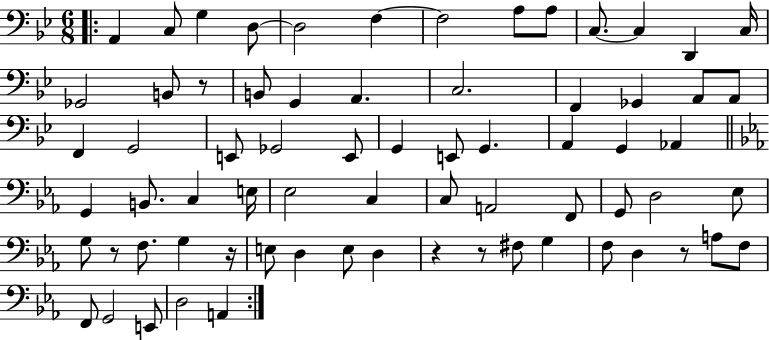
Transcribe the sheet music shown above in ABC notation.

X:1
T:
M:6/8
L:1/8
K:Bb clef=bass
|: A,,2 C, G,2 D,- | D,4 F,2- | F,4 A, A, | C,3/2- C,2 D,,2 C,/2 |
_G,,4 =B,, z | =B,, G,,2 A,,3 | C,6 | F,,2 _G,,2 A,, A,, |
F,,2 G,,4 | =E,, _G,,4 =E,, | G,,2 =E,, G,,3 | A,,2 G,,2 _A,,2 ||
K:Eb clef=bass
G,,2 =B,,3/2 C,2 =E,/2 | E,4 C,2 | C, =A,,4 F,, | G,, D,4 E, |
G, z F,3/2 G,2 z/2 | =E, D,2 =E, D,2 | z2 z ^F, G,2 | F, D,2 z =A, F, |
F,, G,,4 =E,, | D,4 =A,,2 :|